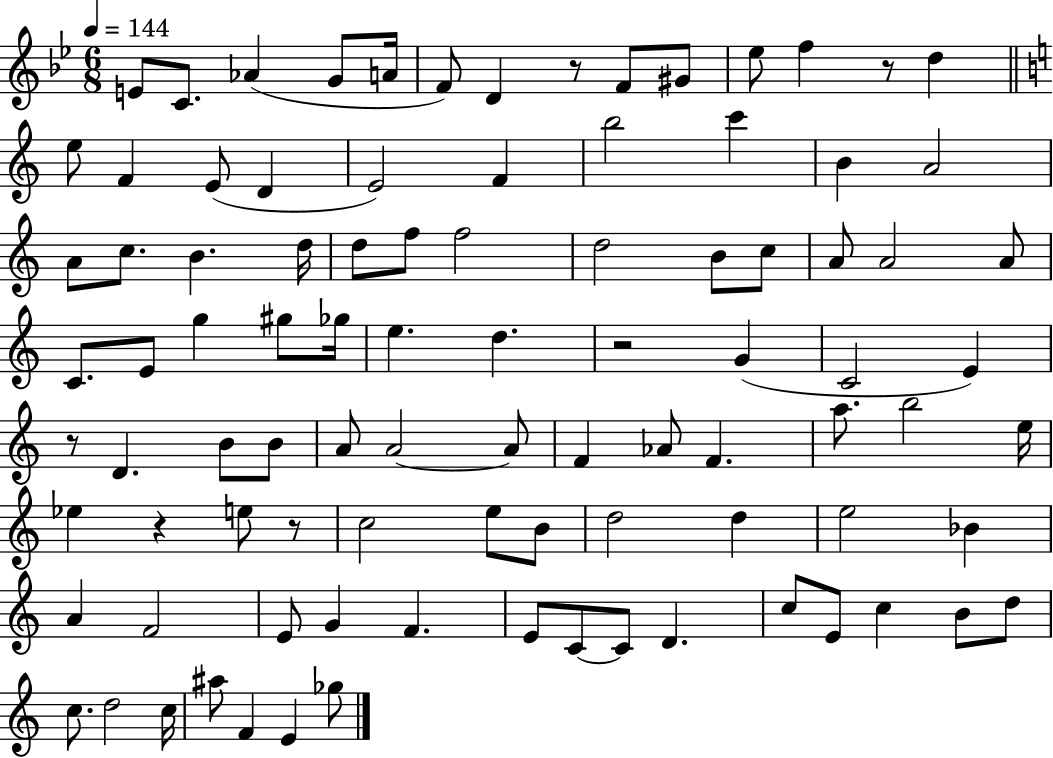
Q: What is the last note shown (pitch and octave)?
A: Gb5